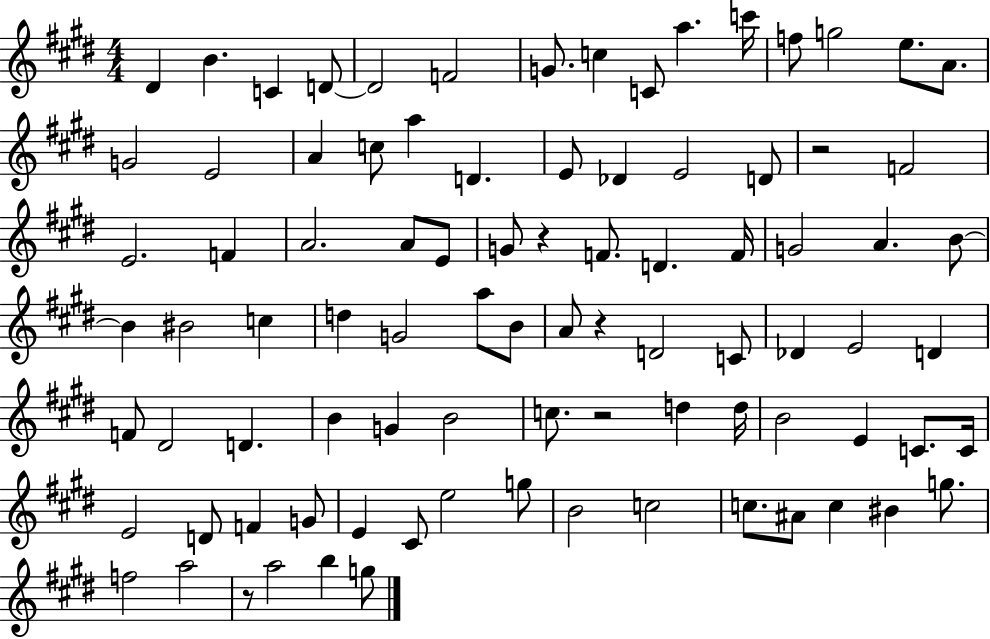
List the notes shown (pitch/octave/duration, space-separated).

D#4/q B4/q. C4/q D4/e D4/h F4/h G4/e. C5/q C4/e A5/q. C6/s F5/e G5/h E5/e. A4/e. G4/h E4/h A4/q C5/e A5/q D4/q. E4/e Db4/q E4/h D4/e R/h F4/h E4/h. F4/q A4/h. A4/e E4/e G4/e R/q F4/e. D4/q. F4/s G4/h A4/q. B4/e B4/q B#4/h C5/q D5/q G4/h A5/e B4/e A4/e R/q D4/h C4/e Db4/q E4/h D4/q F4/e D#4/h D4/q. B4/q G4/q B4/h C5/e. R/h D5/q D5/s B4/h E4/q C4/e. C4/s E4/h D4/e F4/q G4/e E4/q C#4/e E5/h G5/e B4/h C5/h C5/e. A#4/e C5/q B#4/q G5/e. F5/h A5/h R/e A5/h B5/q G5/e